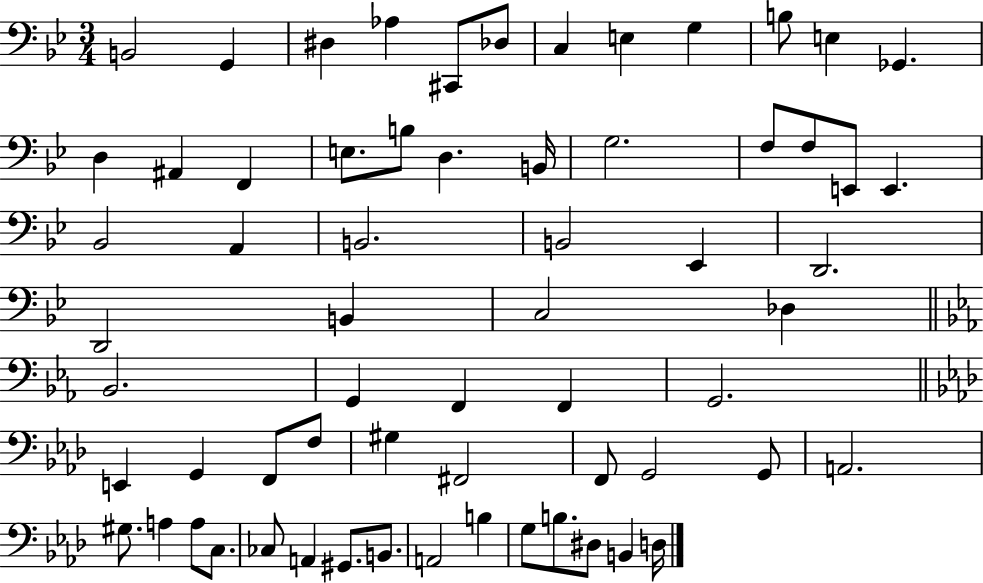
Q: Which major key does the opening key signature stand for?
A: Bb major